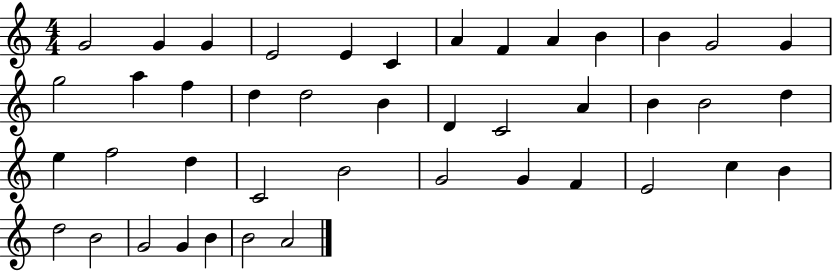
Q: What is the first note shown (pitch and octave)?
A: G4